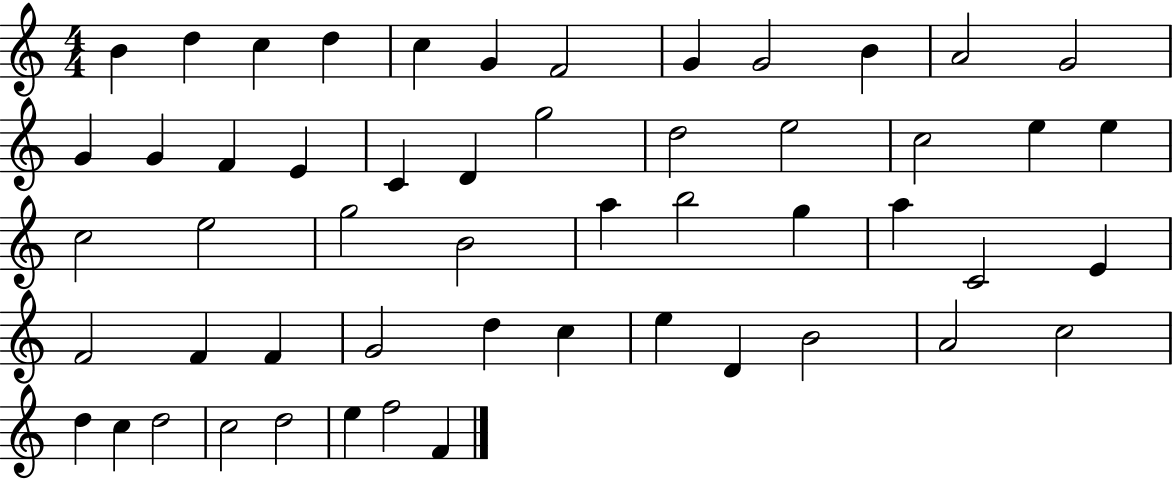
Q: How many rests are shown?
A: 0